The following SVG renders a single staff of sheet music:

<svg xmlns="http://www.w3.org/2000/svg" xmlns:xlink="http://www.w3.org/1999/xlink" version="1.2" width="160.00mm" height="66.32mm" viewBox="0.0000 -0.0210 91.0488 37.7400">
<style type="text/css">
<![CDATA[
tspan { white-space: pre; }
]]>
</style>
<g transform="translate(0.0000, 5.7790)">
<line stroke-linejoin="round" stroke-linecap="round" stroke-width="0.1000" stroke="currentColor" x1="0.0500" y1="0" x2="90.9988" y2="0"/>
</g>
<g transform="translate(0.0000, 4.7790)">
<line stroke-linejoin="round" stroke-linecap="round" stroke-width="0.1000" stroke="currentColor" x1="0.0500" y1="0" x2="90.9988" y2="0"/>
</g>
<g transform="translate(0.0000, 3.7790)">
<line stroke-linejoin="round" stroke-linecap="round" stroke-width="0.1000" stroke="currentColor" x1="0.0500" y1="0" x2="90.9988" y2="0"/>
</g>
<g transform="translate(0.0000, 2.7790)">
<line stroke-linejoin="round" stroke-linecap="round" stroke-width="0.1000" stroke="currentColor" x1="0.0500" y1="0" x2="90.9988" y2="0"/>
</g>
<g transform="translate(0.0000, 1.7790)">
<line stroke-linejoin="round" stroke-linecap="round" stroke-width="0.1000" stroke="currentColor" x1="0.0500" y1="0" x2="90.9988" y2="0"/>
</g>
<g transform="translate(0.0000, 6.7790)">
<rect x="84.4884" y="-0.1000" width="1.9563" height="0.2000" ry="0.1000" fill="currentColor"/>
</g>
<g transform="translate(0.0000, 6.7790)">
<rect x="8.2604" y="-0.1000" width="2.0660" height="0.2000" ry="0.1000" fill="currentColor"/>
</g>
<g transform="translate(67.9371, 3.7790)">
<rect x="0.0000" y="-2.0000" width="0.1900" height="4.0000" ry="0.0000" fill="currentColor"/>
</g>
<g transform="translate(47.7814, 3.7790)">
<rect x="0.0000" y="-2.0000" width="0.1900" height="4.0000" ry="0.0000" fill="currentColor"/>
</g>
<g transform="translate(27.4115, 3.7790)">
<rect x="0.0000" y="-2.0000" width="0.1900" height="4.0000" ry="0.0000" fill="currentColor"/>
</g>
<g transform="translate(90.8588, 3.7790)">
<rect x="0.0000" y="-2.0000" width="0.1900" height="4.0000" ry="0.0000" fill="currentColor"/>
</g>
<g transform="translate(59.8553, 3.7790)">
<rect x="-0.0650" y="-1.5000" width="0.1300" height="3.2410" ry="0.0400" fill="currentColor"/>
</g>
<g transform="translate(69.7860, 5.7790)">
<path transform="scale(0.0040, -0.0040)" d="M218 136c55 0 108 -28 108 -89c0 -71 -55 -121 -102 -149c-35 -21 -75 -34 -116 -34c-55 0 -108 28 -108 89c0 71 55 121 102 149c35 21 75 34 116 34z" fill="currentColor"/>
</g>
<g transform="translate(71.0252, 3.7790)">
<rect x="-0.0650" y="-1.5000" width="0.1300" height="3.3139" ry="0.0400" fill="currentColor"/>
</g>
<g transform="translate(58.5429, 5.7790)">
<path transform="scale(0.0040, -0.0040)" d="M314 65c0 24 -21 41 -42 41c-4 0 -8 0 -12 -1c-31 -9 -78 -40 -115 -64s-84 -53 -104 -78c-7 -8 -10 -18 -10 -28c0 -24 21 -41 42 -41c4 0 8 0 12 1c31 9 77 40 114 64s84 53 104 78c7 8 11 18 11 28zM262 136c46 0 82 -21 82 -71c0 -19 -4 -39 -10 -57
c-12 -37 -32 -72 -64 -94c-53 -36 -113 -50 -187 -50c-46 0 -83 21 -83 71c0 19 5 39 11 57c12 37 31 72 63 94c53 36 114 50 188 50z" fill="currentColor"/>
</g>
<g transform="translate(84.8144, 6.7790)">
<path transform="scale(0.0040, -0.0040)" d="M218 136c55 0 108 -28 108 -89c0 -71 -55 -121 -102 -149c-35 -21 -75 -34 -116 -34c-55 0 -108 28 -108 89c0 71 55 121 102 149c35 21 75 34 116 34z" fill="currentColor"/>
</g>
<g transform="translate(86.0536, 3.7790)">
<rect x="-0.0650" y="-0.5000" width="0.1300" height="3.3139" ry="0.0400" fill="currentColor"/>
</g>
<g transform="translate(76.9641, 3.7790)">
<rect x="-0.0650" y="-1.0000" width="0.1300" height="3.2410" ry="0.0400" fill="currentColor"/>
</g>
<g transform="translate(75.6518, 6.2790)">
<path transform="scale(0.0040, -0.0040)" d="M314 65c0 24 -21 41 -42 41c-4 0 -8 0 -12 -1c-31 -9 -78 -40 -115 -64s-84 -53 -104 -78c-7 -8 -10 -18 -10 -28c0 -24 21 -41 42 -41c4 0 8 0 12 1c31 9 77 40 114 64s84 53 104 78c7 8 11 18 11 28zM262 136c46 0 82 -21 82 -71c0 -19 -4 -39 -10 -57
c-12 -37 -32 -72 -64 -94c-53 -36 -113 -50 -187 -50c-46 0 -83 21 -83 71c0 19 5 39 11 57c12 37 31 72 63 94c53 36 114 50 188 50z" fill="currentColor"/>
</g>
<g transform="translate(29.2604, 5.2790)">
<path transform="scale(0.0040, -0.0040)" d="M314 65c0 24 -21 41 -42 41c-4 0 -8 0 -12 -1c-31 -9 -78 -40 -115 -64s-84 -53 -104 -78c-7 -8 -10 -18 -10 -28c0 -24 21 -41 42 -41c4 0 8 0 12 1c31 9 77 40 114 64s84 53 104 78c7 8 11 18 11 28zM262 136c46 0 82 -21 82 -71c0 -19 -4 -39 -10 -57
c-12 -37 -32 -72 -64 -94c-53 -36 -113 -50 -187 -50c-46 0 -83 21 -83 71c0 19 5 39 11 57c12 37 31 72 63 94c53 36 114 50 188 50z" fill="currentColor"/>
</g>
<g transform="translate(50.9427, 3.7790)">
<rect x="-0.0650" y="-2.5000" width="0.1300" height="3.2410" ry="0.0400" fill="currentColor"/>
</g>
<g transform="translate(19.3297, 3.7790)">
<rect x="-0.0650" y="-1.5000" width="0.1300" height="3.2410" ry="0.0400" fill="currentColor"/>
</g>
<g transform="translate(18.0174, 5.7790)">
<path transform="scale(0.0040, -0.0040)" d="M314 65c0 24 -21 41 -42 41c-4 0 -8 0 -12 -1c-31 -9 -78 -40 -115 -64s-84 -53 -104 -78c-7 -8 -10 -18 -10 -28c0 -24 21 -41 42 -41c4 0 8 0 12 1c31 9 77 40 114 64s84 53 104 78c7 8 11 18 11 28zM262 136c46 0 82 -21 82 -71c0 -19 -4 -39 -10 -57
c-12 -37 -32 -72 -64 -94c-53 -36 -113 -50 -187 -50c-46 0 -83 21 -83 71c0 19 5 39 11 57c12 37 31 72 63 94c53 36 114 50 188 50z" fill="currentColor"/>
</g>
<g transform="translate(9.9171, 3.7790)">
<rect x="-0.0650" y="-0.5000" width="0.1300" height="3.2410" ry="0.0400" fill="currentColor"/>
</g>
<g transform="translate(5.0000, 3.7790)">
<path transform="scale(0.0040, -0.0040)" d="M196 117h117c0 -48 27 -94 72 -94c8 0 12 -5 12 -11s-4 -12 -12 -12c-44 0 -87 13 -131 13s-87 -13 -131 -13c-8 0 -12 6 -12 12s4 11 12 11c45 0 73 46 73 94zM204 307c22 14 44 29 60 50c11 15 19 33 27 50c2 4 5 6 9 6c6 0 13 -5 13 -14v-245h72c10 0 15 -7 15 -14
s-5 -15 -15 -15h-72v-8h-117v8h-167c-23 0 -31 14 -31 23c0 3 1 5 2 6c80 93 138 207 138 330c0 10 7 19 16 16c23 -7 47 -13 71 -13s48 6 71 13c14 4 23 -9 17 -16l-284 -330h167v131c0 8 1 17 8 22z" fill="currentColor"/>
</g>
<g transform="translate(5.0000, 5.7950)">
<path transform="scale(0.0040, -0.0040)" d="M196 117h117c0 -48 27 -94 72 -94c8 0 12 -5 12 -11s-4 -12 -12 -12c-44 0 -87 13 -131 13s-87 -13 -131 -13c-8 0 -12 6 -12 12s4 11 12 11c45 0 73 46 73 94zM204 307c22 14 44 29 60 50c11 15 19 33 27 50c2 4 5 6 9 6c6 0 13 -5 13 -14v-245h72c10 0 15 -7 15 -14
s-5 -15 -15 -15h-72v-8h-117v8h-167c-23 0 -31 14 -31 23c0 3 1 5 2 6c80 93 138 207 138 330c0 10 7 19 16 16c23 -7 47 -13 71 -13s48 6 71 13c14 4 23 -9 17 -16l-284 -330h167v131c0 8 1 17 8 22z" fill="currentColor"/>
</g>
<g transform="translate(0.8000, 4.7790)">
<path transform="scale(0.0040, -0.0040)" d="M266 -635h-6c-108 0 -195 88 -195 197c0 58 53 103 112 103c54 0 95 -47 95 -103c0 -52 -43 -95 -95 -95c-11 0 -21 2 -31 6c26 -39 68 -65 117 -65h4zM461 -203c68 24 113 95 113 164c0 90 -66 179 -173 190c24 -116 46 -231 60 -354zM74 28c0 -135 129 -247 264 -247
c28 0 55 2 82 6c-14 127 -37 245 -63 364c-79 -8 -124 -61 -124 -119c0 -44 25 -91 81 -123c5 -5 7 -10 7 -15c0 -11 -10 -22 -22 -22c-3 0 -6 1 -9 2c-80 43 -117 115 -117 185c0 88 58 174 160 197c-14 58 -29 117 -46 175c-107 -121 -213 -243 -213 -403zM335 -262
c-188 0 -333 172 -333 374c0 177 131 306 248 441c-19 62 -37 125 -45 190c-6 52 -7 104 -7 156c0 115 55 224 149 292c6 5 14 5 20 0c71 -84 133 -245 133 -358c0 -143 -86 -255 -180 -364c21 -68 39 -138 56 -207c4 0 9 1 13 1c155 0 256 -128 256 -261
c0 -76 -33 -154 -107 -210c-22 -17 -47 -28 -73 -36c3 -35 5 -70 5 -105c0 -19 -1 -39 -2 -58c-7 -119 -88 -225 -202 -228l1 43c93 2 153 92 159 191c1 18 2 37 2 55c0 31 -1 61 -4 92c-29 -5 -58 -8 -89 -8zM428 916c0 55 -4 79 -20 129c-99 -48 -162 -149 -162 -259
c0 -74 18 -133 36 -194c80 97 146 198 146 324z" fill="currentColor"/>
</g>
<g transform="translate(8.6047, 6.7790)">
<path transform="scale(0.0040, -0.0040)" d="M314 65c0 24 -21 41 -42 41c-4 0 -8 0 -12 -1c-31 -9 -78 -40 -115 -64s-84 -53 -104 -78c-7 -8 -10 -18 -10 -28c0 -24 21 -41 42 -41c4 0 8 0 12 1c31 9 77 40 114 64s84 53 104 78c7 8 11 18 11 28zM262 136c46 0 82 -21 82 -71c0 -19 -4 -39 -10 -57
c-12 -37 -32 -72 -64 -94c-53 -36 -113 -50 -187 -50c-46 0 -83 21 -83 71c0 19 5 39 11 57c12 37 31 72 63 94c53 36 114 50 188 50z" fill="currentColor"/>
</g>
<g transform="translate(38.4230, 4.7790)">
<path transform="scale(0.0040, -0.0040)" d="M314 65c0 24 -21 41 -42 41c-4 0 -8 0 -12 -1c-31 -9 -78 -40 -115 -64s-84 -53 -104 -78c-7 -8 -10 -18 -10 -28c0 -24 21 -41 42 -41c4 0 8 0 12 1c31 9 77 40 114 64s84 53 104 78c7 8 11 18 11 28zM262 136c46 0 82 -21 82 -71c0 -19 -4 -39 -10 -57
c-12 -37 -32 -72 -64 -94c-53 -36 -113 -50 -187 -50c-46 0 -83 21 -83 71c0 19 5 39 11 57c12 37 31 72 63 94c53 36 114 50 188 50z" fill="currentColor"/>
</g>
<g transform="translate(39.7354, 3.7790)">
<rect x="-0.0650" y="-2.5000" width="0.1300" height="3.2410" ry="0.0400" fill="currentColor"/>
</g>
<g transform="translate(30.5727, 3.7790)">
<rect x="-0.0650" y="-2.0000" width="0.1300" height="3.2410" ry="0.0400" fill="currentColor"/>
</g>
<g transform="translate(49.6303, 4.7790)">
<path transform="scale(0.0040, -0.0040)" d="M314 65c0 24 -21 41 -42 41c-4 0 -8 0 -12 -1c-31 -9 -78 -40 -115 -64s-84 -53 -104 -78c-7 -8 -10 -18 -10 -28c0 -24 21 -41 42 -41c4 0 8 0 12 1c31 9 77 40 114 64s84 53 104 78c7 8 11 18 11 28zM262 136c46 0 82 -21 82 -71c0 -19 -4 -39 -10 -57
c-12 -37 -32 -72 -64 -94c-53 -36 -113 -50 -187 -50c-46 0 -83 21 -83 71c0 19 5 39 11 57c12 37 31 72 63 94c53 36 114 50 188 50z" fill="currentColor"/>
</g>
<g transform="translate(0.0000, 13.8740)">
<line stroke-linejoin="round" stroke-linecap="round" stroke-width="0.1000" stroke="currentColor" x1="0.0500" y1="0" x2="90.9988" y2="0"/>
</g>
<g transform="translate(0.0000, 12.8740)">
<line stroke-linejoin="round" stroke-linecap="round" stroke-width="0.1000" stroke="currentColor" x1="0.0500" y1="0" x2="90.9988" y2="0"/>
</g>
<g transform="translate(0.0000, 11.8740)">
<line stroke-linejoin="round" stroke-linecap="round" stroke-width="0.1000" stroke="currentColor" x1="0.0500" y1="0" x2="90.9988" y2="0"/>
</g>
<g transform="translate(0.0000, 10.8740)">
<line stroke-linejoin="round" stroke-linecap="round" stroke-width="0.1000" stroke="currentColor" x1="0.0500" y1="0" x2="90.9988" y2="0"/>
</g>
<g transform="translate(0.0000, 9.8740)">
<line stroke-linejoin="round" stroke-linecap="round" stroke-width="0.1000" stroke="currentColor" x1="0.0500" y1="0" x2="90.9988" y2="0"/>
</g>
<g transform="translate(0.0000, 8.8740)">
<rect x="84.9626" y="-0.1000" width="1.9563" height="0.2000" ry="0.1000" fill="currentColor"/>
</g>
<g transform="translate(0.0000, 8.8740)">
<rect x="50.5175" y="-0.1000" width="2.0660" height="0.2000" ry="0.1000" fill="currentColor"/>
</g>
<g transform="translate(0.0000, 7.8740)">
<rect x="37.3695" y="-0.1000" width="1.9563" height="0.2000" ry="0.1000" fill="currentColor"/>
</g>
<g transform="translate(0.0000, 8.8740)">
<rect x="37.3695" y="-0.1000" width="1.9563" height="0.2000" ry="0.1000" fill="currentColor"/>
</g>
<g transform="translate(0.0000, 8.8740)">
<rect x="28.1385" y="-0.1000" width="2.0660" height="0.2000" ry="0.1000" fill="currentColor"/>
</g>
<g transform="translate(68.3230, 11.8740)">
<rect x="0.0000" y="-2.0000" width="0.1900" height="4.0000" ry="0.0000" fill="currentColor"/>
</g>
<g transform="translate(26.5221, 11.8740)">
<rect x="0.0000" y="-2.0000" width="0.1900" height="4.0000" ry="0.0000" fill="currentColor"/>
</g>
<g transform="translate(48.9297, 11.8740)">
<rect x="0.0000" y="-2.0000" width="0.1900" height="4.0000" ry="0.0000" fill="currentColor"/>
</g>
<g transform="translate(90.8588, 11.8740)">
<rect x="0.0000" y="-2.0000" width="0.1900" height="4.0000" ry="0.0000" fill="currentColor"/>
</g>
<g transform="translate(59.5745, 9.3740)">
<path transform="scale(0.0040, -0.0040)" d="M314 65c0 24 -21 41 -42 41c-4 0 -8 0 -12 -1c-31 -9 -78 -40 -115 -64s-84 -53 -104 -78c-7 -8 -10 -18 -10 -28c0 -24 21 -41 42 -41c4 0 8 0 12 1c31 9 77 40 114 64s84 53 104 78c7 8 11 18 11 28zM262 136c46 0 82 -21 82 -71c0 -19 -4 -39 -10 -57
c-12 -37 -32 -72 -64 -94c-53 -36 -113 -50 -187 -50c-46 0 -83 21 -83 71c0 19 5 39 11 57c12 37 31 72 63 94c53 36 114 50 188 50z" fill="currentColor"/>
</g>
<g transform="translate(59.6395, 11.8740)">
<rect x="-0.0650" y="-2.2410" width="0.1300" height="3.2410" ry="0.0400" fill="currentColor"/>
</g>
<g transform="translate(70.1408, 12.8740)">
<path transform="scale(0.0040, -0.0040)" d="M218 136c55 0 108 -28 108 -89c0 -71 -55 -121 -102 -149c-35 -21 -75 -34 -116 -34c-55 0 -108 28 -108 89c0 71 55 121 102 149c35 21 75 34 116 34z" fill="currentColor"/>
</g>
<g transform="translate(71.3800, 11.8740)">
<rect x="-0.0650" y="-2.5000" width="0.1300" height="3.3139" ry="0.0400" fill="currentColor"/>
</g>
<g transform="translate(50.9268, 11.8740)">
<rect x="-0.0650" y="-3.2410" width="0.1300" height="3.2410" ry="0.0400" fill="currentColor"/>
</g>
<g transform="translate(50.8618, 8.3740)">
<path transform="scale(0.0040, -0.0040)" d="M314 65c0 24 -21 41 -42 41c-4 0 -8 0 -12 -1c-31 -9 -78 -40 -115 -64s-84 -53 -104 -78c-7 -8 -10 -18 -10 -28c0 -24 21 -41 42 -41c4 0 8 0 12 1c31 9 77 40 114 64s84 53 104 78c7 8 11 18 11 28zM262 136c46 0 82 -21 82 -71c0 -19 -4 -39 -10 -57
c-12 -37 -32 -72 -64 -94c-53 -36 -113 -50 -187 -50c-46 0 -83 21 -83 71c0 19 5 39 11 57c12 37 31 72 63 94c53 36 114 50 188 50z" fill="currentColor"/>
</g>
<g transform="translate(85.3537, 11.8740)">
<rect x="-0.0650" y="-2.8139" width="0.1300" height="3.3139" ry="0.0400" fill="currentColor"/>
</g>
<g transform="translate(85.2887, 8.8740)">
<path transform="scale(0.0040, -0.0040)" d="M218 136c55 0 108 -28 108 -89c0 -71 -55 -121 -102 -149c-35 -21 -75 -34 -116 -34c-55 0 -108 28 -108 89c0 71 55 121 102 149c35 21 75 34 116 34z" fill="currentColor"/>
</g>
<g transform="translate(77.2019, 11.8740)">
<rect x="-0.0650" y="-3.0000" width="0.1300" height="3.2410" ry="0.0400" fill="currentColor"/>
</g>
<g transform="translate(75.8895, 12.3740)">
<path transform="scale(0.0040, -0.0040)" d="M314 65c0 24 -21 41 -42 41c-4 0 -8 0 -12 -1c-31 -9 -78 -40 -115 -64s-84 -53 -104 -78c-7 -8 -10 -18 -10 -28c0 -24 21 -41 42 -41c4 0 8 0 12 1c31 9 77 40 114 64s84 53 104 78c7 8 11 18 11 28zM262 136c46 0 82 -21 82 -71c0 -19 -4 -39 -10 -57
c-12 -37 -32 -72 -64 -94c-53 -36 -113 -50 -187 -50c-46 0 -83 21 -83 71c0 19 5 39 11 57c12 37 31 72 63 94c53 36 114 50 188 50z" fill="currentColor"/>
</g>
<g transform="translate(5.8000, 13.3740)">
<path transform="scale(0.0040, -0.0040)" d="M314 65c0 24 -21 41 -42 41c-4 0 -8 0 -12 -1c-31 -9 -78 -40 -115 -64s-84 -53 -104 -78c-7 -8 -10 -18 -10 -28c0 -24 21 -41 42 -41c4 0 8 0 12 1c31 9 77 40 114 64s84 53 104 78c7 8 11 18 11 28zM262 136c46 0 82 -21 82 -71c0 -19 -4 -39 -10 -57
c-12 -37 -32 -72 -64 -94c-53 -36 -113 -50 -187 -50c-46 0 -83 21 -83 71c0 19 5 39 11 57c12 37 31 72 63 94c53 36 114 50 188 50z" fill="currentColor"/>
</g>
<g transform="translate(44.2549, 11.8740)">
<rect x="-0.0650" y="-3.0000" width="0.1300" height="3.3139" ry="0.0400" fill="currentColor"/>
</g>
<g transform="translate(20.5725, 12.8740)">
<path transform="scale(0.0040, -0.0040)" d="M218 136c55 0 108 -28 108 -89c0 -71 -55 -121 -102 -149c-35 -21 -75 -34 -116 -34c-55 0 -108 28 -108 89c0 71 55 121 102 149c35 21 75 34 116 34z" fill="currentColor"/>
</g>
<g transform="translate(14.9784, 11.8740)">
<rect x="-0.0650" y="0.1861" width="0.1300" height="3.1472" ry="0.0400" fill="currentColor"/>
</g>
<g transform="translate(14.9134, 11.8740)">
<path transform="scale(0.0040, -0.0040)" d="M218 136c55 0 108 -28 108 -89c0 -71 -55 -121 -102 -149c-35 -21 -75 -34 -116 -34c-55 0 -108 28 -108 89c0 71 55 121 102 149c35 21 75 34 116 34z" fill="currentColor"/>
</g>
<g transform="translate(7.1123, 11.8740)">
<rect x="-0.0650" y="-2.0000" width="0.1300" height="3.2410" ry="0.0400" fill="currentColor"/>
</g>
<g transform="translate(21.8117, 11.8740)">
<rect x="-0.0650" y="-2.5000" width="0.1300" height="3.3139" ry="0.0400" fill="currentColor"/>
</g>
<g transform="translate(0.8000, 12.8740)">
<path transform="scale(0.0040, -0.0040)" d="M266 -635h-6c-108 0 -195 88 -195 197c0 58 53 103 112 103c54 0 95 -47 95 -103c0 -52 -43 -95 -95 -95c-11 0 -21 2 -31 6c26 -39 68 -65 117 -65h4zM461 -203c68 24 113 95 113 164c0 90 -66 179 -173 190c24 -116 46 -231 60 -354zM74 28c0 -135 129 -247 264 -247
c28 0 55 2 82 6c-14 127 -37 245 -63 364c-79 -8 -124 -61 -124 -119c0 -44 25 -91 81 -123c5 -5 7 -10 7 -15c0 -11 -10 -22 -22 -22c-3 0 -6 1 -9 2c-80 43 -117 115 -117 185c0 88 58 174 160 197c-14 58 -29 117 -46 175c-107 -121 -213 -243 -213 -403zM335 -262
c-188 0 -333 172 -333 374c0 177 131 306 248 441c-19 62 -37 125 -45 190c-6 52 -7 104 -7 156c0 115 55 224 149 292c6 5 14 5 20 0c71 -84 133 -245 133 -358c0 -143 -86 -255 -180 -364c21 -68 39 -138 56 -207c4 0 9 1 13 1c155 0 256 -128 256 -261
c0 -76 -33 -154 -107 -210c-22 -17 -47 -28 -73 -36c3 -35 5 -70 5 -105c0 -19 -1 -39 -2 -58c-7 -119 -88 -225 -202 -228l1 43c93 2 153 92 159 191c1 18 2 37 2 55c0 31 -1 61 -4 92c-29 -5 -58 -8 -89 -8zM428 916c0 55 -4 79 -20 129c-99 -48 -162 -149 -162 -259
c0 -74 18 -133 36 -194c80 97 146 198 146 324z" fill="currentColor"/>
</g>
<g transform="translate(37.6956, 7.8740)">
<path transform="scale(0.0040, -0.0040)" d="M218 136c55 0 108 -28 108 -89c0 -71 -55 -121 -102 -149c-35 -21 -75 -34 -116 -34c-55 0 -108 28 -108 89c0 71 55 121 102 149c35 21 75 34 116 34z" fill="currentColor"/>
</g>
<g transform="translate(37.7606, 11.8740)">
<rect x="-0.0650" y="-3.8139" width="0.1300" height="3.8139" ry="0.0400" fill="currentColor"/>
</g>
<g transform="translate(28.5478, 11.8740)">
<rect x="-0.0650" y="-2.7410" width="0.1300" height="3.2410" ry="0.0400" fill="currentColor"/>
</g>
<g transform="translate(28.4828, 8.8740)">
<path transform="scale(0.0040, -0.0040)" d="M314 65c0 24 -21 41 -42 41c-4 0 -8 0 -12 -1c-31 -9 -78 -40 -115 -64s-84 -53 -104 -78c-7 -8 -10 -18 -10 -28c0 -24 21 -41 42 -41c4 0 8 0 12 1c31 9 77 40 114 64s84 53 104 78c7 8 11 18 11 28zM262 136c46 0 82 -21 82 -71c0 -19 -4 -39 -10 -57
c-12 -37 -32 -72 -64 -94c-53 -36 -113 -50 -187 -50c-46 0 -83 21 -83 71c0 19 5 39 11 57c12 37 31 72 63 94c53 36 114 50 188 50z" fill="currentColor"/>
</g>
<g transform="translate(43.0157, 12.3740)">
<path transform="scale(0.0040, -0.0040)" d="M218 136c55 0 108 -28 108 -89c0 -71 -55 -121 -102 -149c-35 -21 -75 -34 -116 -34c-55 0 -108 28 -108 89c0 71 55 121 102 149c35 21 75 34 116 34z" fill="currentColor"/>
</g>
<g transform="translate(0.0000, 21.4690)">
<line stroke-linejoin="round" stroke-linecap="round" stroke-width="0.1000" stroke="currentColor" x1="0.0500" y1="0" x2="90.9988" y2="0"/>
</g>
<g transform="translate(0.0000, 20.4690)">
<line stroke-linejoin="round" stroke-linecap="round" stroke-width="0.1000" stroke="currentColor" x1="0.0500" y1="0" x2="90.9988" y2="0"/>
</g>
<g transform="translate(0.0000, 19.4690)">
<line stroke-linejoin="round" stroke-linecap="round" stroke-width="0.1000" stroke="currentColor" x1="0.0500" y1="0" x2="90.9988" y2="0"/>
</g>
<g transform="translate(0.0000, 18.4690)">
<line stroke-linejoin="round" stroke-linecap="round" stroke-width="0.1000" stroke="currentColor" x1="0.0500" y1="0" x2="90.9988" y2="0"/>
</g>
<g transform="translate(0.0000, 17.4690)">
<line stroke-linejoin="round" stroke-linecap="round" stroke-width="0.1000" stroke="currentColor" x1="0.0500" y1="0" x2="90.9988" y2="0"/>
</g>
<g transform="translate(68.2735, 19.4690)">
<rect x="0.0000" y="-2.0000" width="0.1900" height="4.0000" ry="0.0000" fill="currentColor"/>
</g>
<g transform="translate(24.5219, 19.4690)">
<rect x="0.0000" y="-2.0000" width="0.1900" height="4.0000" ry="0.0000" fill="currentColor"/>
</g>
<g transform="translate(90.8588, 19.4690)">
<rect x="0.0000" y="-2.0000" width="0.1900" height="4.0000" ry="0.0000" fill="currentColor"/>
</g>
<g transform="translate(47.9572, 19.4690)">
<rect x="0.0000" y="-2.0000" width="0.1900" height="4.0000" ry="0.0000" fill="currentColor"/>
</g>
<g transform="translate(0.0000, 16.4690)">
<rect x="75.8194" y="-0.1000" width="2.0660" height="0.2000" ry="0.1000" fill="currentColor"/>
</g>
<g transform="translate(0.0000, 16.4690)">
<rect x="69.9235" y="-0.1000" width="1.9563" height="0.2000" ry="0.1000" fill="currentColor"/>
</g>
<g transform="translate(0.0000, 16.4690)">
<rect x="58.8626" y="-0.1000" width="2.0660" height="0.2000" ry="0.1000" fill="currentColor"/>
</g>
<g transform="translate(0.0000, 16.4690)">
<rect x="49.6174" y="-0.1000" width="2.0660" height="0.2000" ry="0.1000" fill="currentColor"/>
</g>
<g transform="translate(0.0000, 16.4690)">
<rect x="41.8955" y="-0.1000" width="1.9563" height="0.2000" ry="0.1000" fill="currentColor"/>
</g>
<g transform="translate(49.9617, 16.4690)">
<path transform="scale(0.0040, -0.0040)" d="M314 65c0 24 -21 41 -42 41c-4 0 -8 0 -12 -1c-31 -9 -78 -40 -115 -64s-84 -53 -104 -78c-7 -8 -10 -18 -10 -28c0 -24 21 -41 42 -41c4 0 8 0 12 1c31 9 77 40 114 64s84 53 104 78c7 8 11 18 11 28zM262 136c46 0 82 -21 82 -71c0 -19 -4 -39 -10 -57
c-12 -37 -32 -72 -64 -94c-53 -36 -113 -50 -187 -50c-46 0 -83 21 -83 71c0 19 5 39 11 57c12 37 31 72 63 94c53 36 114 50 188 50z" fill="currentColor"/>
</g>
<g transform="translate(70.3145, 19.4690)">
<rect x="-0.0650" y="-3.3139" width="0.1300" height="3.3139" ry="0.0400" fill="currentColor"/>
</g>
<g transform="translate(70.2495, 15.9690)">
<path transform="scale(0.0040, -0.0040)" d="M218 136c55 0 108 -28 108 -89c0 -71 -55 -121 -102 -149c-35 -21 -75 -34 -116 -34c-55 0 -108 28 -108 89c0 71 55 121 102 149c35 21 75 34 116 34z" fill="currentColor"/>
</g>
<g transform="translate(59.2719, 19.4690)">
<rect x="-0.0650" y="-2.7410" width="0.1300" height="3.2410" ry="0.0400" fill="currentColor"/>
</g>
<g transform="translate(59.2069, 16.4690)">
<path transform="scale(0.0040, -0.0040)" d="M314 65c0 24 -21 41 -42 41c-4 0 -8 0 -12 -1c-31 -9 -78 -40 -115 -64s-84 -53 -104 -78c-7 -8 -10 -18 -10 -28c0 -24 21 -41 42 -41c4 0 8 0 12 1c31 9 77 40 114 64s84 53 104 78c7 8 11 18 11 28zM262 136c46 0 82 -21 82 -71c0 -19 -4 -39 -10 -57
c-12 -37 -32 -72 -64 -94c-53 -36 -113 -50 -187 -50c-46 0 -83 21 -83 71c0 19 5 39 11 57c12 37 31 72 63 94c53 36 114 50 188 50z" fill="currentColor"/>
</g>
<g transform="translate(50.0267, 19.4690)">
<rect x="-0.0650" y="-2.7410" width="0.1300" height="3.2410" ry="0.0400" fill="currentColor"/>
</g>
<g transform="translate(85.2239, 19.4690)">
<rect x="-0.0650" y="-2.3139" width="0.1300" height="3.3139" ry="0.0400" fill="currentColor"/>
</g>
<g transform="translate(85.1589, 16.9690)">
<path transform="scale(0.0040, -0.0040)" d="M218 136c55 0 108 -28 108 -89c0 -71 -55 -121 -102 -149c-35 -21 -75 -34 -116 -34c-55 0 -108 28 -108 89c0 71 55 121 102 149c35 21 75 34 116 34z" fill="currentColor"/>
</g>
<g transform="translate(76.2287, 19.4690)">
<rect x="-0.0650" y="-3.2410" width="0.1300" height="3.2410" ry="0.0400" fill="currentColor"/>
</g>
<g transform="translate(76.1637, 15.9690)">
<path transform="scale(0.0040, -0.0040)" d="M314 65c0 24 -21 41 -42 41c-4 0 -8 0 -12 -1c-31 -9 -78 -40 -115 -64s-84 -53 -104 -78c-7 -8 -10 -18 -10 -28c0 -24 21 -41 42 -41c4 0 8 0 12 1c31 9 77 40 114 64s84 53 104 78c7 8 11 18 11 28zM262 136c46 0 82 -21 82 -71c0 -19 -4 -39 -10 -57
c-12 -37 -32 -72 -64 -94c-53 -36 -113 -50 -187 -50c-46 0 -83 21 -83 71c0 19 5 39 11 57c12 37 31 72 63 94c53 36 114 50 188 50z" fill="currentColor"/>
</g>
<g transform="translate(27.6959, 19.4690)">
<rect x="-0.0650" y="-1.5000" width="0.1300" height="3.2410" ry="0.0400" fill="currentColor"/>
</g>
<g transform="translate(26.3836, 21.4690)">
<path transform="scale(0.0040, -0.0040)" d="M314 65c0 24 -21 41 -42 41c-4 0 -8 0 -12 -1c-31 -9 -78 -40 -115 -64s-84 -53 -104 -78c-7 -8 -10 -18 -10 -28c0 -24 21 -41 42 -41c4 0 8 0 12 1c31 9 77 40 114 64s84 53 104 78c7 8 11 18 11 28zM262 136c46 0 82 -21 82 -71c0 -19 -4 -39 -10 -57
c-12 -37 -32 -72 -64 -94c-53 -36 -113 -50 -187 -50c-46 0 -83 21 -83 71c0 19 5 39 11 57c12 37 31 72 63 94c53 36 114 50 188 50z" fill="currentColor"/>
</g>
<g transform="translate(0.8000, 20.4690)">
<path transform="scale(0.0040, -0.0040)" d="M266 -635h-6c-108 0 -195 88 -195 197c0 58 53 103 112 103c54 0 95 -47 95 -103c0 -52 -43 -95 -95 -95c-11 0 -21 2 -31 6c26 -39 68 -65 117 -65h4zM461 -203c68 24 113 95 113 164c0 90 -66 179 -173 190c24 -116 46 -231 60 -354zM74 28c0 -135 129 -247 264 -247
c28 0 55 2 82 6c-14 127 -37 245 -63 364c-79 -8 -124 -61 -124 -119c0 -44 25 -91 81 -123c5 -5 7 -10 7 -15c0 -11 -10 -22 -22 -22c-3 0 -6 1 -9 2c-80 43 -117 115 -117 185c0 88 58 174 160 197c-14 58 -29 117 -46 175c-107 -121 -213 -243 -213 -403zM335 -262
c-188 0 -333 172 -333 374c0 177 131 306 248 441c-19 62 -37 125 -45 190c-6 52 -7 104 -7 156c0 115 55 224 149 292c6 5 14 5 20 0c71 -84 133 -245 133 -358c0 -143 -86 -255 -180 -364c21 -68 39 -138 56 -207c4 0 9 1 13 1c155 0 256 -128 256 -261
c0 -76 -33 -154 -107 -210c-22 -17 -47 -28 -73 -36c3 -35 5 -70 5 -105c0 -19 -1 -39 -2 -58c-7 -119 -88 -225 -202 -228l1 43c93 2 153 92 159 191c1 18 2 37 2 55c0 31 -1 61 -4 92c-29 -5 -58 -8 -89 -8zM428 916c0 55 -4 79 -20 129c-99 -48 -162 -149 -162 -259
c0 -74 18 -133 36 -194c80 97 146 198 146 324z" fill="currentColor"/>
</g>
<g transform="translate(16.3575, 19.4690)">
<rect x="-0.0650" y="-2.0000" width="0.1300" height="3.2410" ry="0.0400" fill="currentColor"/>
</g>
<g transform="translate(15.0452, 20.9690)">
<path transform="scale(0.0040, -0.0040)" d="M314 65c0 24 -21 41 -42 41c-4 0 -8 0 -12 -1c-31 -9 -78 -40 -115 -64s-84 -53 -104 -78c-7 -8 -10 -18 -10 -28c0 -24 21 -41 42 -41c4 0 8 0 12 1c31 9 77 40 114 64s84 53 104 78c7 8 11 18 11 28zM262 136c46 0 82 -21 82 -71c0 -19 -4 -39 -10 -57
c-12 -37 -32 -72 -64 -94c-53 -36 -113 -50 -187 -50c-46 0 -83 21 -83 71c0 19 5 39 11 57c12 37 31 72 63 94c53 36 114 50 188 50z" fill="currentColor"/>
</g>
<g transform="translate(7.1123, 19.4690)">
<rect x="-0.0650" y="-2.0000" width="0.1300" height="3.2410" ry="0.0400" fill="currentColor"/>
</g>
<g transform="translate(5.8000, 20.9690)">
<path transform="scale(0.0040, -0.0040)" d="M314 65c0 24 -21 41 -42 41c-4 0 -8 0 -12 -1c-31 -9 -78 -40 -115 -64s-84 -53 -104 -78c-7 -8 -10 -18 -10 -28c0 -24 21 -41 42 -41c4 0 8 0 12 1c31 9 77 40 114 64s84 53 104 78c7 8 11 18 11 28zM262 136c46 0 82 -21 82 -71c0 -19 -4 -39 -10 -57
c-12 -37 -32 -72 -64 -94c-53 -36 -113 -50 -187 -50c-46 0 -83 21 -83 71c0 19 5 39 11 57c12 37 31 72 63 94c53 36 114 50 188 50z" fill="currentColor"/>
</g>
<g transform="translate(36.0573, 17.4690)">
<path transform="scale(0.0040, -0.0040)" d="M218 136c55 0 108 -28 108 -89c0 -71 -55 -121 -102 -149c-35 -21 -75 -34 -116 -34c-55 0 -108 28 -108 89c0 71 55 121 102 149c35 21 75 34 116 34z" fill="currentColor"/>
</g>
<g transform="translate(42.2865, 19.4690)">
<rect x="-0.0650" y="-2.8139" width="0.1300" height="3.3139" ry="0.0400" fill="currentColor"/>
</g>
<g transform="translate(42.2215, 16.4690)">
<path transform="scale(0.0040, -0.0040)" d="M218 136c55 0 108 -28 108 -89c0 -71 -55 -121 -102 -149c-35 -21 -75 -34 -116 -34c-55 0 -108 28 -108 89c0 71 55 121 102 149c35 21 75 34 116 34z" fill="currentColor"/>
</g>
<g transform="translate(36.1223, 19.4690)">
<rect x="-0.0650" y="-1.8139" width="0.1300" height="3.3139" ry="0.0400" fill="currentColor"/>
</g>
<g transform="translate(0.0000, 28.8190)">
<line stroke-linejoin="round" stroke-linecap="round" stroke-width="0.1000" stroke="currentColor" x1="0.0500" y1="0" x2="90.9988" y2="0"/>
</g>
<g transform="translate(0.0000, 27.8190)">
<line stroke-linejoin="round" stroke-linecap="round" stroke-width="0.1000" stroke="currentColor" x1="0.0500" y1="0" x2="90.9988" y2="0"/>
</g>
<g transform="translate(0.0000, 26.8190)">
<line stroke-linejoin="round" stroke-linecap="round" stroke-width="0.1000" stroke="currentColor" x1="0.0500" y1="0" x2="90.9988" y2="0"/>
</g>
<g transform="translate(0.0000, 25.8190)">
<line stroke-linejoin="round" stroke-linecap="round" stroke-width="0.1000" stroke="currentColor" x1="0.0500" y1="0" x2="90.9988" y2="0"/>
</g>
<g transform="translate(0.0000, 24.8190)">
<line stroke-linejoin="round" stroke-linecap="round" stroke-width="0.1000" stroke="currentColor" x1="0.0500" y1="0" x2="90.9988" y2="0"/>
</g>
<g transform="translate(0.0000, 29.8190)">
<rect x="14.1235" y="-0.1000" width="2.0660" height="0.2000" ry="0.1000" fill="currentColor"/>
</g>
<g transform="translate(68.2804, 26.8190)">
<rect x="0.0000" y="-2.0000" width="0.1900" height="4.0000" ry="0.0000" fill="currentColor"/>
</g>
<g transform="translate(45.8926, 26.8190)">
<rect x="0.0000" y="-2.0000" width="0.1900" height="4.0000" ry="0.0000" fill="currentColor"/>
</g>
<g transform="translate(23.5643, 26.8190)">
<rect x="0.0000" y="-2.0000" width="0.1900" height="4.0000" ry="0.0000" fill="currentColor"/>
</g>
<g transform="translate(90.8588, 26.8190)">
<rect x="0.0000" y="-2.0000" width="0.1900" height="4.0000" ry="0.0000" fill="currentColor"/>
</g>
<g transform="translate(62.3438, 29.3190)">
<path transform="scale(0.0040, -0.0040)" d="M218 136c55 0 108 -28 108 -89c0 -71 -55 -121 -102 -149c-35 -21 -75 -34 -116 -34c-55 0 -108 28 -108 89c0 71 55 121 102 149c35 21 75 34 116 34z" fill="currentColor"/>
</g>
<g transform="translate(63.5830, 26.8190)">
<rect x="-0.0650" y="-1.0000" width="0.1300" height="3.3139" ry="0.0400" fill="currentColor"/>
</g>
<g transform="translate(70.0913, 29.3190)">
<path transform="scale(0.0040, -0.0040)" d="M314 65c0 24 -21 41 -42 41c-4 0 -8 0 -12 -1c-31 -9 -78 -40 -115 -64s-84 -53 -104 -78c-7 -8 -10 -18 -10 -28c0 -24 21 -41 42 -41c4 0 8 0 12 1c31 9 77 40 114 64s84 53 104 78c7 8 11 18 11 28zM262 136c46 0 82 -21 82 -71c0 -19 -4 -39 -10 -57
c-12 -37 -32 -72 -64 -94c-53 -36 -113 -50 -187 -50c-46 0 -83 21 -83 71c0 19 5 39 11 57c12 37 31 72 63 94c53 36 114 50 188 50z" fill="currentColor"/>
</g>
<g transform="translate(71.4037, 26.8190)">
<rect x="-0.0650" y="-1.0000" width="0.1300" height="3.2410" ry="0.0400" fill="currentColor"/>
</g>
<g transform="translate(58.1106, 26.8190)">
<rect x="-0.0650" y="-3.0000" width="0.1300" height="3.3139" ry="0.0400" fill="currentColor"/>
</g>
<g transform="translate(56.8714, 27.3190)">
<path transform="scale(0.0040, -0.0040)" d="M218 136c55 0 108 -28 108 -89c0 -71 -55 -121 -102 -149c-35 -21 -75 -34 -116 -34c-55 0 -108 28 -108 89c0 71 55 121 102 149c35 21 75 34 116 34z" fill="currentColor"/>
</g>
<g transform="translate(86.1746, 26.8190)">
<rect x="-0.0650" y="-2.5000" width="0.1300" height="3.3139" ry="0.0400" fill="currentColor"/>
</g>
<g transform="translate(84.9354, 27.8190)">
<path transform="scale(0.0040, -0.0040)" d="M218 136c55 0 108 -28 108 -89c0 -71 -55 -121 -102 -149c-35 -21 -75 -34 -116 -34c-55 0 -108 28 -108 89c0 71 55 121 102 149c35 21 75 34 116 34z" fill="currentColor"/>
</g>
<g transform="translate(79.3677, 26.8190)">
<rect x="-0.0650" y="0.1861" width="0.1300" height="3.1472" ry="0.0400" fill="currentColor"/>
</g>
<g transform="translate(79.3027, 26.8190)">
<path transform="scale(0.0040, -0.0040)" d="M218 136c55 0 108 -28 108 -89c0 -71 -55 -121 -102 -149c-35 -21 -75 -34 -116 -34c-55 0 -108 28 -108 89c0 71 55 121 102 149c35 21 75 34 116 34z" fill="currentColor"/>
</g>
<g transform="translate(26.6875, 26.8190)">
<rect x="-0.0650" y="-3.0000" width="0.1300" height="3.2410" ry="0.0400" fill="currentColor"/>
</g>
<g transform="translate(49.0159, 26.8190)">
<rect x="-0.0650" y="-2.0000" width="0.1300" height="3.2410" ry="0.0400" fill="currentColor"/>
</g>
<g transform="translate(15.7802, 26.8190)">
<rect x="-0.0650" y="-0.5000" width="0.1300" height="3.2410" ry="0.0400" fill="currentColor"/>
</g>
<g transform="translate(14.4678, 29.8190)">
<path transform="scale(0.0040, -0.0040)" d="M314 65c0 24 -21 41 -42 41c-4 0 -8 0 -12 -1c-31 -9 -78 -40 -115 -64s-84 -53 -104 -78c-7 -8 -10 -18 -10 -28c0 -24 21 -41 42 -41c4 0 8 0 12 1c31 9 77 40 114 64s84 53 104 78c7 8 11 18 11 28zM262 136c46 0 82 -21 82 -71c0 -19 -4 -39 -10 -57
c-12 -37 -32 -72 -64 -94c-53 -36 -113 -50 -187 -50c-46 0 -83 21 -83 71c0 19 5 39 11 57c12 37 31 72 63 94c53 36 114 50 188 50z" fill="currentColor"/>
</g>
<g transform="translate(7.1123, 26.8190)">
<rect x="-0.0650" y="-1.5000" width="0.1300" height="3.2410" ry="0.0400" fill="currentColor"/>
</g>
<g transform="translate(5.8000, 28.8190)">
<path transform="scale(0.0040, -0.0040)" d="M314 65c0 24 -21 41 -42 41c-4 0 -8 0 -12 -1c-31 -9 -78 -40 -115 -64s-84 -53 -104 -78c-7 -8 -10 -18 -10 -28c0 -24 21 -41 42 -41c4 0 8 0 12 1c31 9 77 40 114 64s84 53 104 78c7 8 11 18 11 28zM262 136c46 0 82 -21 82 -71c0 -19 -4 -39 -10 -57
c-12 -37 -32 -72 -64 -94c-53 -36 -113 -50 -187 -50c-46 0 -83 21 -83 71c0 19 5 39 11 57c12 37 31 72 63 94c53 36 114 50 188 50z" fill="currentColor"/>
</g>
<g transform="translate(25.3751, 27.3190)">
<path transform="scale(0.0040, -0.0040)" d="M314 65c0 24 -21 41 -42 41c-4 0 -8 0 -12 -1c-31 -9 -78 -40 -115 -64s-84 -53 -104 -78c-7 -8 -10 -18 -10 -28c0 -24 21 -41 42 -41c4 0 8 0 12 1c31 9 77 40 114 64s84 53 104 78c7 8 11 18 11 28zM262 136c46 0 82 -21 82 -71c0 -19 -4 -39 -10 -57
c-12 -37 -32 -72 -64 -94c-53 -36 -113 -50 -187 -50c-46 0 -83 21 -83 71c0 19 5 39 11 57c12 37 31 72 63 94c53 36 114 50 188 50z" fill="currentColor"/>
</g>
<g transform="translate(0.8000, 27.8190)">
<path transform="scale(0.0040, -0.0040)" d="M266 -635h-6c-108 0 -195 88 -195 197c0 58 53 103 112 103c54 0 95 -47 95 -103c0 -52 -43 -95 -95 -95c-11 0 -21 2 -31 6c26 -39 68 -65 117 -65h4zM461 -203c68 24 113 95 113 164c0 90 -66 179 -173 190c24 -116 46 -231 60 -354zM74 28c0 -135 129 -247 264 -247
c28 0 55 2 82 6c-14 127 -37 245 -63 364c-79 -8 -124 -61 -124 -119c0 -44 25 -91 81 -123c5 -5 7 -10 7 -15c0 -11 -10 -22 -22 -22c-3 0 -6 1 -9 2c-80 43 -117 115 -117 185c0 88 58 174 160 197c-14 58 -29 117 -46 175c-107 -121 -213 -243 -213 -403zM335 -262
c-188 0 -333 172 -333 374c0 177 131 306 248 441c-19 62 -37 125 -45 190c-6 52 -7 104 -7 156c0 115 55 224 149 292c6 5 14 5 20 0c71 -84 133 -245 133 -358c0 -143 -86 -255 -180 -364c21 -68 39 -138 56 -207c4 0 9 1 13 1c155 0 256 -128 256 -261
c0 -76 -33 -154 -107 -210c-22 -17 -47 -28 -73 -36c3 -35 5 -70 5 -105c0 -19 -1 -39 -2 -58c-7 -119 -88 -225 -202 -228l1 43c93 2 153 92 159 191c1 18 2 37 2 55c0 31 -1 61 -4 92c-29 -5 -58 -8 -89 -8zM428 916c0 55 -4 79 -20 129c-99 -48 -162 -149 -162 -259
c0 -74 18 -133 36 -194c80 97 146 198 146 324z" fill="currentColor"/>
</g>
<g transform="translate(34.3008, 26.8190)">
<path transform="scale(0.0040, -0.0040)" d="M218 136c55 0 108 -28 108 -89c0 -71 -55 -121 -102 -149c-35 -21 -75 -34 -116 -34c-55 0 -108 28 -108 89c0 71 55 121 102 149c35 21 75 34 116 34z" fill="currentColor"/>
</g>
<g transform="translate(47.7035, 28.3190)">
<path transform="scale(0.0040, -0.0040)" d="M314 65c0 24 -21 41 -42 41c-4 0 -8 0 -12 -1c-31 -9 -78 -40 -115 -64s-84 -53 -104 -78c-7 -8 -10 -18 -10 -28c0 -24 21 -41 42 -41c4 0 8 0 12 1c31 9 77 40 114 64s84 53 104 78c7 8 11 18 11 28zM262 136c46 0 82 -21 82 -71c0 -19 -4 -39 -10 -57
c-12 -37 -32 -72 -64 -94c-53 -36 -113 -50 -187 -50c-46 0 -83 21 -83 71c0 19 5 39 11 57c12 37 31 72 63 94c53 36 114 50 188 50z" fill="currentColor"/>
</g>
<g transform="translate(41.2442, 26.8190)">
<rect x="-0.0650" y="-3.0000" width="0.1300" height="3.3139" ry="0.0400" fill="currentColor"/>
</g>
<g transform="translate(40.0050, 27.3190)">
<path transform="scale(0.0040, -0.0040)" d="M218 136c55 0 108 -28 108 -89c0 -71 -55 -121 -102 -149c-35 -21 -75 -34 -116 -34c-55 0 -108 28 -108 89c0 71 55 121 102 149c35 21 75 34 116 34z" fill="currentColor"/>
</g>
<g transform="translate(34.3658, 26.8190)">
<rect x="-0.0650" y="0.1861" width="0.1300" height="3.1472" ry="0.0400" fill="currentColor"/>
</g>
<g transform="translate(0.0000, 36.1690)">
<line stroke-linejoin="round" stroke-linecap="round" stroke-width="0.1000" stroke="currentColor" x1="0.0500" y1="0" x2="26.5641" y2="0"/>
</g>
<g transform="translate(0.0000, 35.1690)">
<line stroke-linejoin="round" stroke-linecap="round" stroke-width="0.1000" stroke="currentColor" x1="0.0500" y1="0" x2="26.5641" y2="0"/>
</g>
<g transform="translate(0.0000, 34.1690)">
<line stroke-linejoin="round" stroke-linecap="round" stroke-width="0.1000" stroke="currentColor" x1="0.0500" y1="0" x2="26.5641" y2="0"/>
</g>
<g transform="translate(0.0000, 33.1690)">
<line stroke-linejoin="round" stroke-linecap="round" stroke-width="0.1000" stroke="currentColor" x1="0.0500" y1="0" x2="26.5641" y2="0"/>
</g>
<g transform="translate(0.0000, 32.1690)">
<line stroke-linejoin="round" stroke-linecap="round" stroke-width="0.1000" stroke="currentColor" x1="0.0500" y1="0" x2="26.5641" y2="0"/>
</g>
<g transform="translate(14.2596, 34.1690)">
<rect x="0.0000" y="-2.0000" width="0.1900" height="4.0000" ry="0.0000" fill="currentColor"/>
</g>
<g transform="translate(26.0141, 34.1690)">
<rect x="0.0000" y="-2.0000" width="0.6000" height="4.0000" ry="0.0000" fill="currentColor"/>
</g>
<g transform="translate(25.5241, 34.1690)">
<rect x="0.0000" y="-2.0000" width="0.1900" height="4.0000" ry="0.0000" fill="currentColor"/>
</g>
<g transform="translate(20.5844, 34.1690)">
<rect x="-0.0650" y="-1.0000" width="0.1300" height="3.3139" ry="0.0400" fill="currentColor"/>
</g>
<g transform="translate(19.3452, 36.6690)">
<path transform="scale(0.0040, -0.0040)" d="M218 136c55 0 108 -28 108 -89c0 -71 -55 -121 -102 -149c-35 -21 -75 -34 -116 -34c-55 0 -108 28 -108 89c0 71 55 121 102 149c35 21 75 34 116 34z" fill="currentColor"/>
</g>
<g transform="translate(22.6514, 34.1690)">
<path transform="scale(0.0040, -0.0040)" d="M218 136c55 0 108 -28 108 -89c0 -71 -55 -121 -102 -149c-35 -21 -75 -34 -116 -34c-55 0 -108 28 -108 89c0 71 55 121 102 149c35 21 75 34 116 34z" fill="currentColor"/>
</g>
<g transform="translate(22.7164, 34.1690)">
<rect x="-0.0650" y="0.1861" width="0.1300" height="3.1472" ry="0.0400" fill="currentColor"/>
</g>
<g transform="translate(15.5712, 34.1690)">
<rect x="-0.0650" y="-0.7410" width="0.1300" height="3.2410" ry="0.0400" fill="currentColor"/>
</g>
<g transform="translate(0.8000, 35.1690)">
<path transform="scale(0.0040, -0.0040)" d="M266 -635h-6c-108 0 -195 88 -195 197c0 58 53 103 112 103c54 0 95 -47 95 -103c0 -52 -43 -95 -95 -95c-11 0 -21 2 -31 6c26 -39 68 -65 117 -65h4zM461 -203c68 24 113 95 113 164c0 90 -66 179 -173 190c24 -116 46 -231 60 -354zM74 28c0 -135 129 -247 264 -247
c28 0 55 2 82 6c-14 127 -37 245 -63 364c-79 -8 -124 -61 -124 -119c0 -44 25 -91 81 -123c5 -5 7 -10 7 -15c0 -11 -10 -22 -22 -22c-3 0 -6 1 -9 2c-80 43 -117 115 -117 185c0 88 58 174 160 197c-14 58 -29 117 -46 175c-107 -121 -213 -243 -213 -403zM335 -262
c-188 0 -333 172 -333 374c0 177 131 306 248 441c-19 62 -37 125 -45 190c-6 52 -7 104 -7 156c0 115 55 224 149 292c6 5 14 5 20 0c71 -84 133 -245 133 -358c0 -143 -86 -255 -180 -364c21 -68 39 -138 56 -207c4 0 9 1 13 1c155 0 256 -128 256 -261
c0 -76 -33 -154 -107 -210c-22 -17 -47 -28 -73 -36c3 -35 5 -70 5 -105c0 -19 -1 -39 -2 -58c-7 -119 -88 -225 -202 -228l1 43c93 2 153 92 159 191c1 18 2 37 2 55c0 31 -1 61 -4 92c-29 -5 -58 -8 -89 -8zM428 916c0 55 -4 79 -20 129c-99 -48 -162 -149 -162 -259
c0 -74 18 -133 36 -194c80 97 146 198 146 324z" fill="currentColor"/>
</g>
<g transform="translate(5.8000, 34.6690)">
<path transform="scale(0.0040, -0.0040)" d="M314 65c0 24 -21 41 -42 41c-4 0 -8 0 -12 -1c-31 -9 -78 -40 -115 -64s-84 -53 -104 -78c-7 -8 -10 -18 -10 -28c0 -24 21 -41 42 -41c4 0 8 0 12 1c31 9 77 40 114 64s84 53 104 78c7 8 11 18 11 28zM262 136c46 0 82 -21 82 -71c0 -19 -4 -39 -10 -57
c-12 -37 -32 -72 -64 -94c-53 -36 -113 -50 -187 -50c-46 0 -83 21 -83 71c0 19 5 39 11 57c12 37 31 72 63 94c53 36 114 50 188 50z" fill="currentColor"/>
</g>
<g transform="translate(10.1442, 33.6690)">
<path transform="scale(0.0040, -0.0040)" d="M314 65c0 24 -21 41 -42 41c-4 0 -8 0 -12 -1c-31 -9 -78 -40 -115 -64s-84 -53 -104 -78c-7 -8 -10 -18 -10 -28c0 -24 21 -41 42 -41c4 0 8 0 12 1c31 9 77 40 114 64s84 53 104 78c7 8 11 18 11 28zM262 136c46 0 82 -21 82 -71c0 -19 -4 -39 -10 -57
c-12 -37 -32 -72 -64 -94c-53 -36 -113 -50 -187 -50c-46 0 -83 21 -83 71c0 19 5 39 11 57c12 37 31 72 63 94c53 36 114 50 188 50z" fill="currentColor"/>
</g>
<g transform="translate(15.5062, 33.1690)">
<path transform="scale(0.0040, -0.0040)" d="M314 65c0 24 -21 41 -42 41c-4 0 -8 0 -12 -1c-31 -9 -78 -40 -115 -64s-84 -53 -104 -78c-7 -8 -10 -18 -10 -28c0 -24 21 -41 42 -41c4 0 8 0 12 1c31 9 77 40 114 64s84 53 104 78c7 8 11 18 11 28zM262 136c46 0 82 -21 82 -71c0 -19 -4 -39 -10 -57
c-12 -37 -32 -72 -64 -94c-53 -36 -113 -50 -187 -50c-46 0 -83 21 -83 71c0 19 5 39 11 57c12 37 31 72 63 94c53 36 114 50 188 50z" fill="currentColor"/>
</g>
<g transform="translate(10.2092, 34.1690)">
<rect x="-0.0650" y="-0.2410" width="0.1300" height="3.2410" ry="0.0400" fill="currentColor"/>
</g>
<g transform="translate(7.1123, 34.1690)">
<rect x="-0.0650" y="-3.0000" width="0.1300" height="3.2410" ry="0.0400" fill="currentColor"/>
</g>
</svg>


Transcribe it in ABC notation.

X:1
T:
M:4/4
L:1/8
K:C
C4 E4 | F4 G4 | G4 E4 | E2 D4 C2 |
F4 B2 G2 | a4 c'2 A2 | b4 g4 | G2 A4 a2 |
F4 F4 | E4 f2 a2 | a4 a4 | b2 b4 g2 |
E4 C4 | A4 B2 A2 | F4 A2 D2 | D4 B2 G2 |
A4 c4 | d4 D2 B2 |]